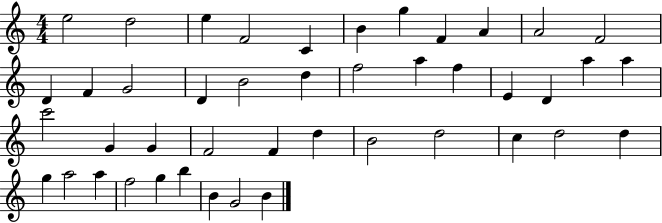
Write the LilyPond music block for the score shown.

{
  \clef treble
  \numericTimeSignature
  \time 4/4
  \key c \major
  e''2 d''2 | e''4 f'2 c'4 | b'4 g''4 f'4 a'4 | a'2 f'2 | \break d'4 f'4 g'2 | d'4 b'2 d''4 | f''2 a''4 f''4 | e'4 d'4 a''4 a''4 | \break c'''2 g'4 g'4 | f'2 f'4 d''4 | b'2 d''2 | c''4 d''2 d''4 | \break g''4 a''2 a''4 | f''2 g''4 b''4 | b'4 g'2 b'4 | \bar "|."
}